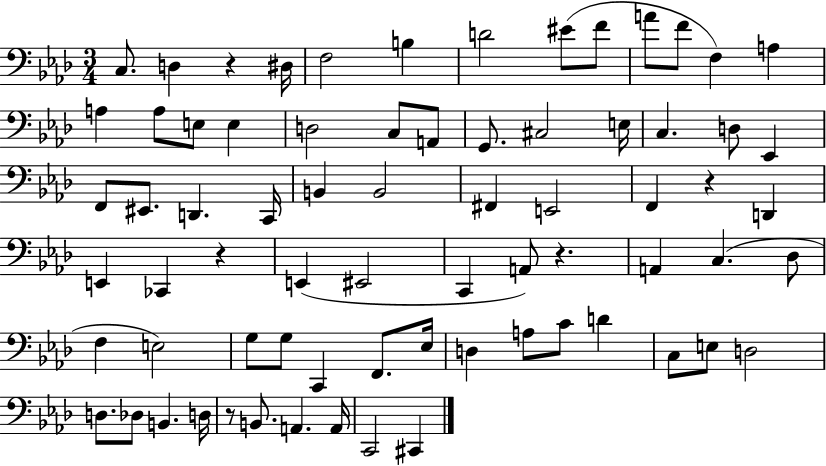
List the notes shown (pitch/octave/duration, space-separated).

C3/e. D3/q R/q D#3/s F3/h B3/q D4/h E#4/e F4/e A4/e F4/e F3/q A3/q A3/q A3/e E3/e E3/q D3/h C3/e A2/e G2/e. C#3/h E3/s C3/q. D3/e Eb2/q F2/e E#2/e. D2/q. C2/s B2/q B2/h F#2/q E2/h F2/q R/q D2/q E2/q Cb2/q R/q E2/q E#2/h C2/q A2/e R/q. A2/q C3/q. Db3/e F3/q E3/h G3/e G3/e C2/q F2/e. Eb3/s D3/q A3/e C4/e D4/q C3/e E3/e D3/h D3/e. Db3/e B2/q. D3/s R/e B2/e. A2/q. A2/s C2/h C#2/q